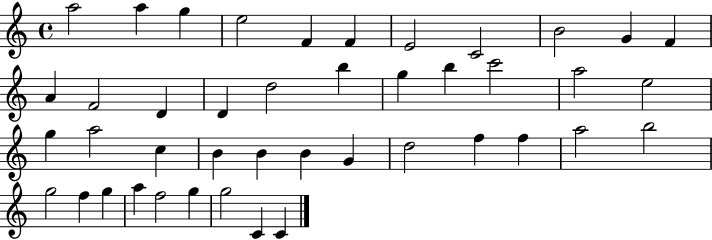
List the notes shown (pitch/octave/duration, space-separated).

A5/h A5/q G5/q E5/h F4/q F4/q E4/h C4/h B4/h G4/q F4/q A4/q F4/h D4/q D4/q D5/h B5/q G5/q B5/q C6/h A5/h E5/h G5/q A5/h C5/q B4/q B4/q B4/q G4/q D5/h F5/q F5/q A5/h B5/h G5/h F5/q G5/q A5/q F5/h G5/q G5/h C4/q C4/q